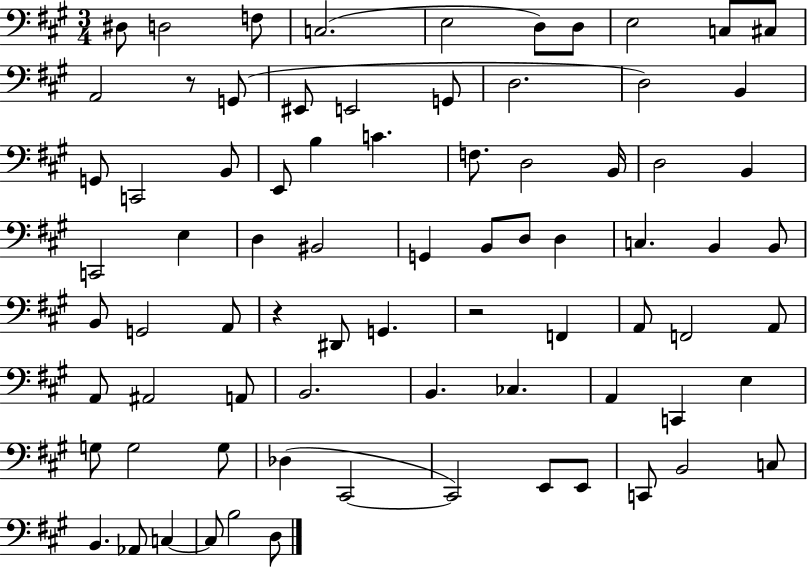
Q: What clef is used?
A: bass